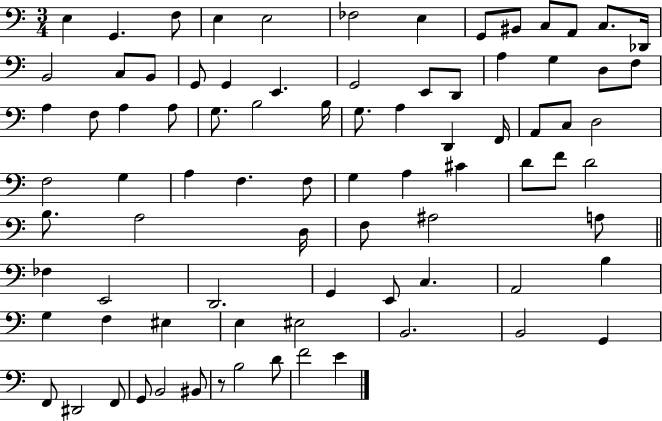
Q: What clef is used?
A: bass